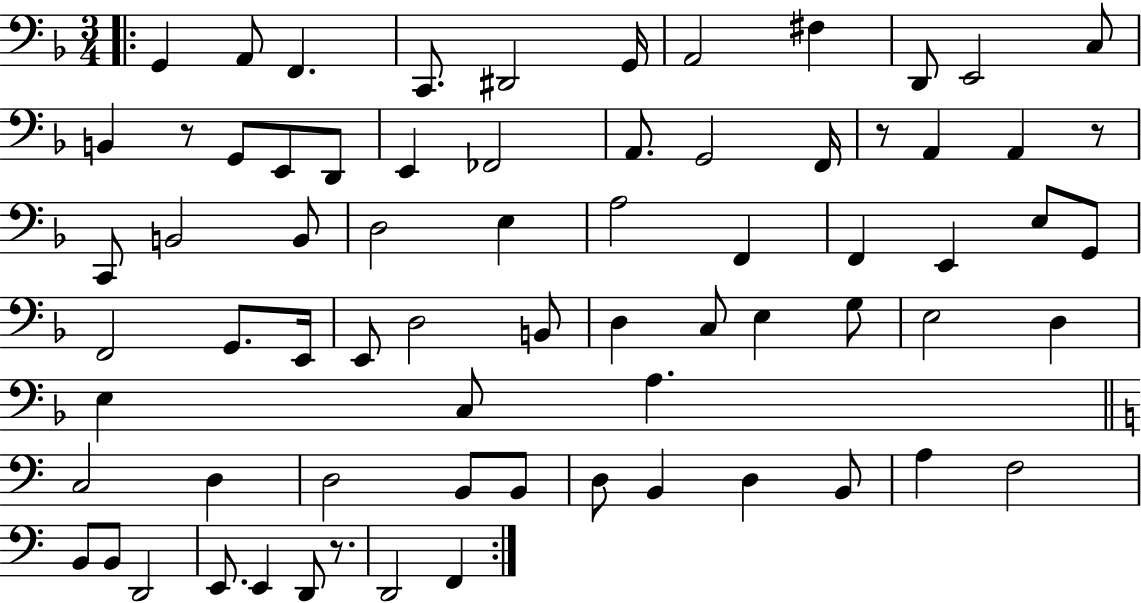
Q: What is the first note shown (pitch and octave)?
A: G2